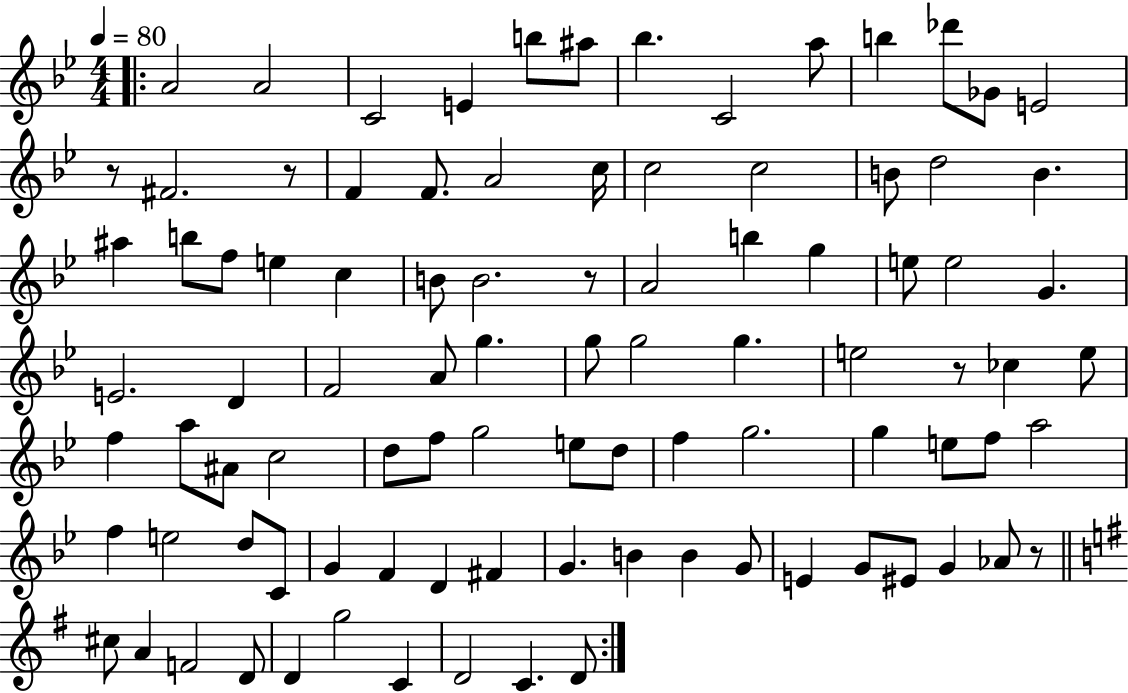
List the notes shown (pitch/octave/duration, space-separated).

A4/h A4/h C4/h E4/q B5/e A#5/e Bb5/q. C4/h A5/e B5/q Db6/e Gb4/e E4/h R/e F#4/h. R/e F4/q F4/e. A4/h C5/s C5/h C5/h B4/e D5/h B4/q. A#5/q B5/e F5/e E5/q C5/q B4/e B4/h. R/e A4/h B5/q G5/q E5/e E5/h G4/q. E4/h. D4/q F4/h A4/e G5/q. G5/e G5/h G5/q. E5/h R/e Cb5/q E5/e F5/q A5/e A#4/e C5/h D5/e F5/e G5/h E5/e D5/e F5/q G5/h. G5/q E5/e F5/e A5/h F5/q E5/h D5/e C4/e G4/q F4/q D4/q F#4/q G4/q. B4/q B4/q G4/e E4/q G4/e E#4/e G4/q Ab4/e R/e C#5/e A4/q F4/h D4/e D4/q G5/h C4/q D4/h C4/q. D4/e